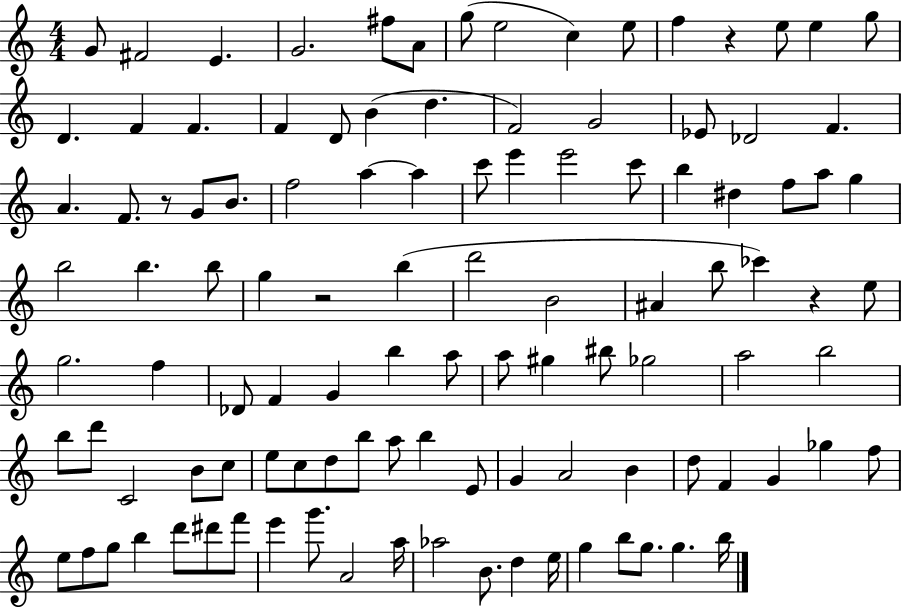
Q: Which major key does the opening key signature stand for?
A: C major